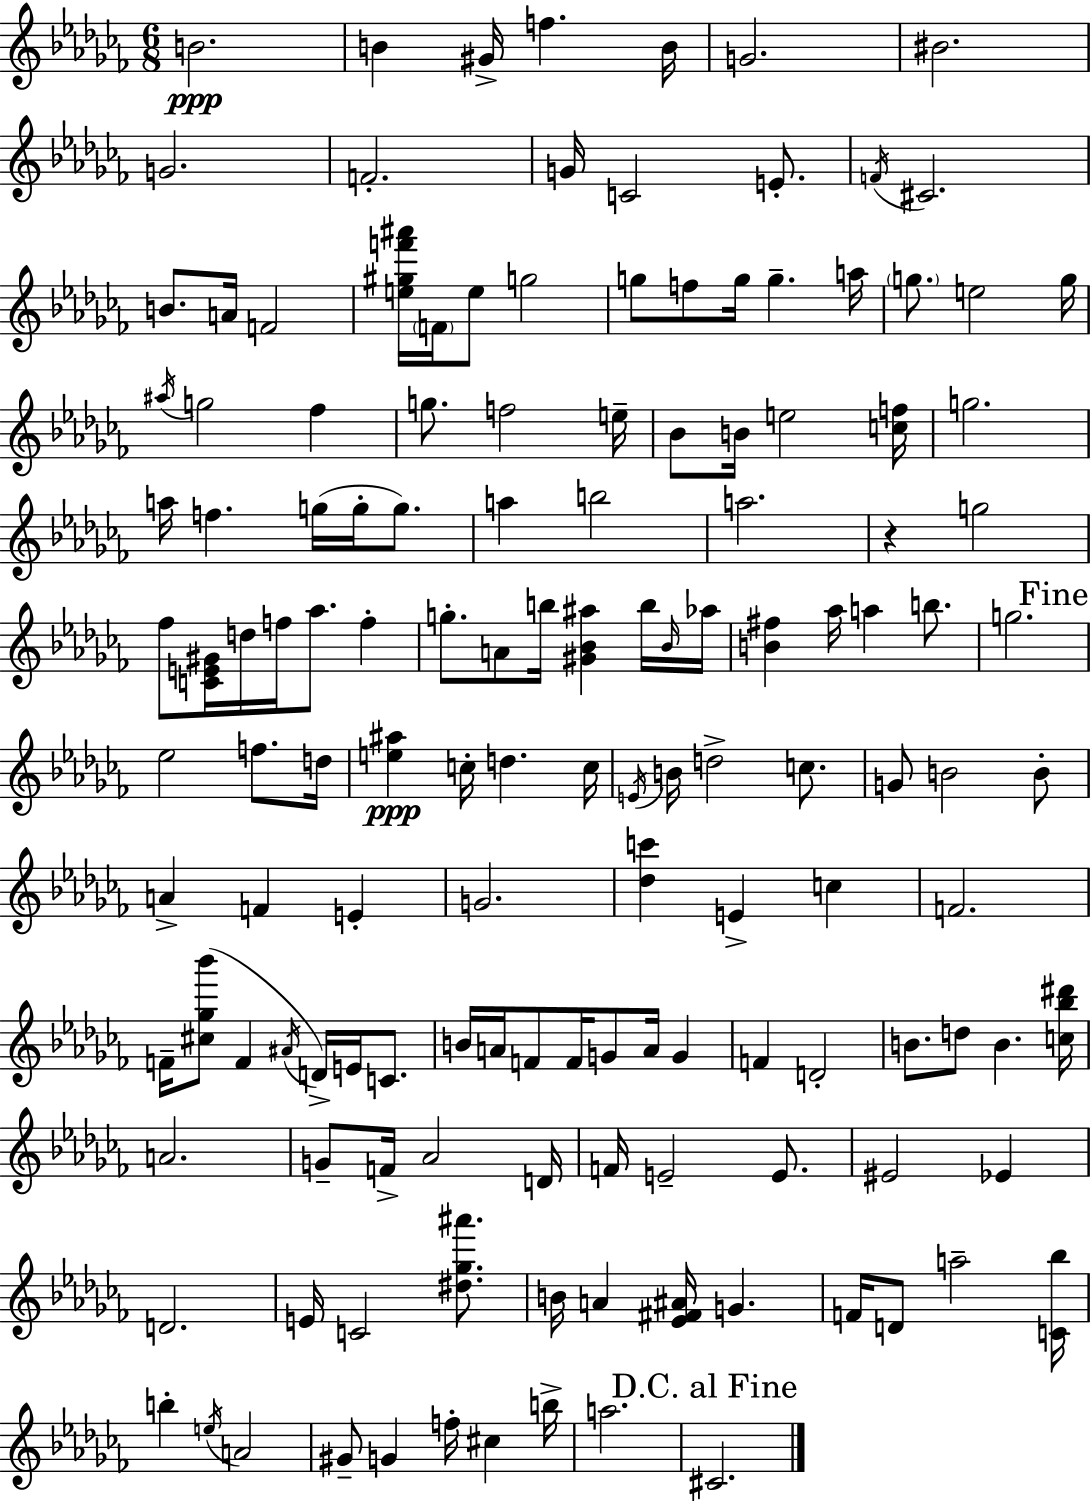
X:1
T:
M:6/8
L:1/8
K:Abm
!ppp!=B6 | =B2 !accent!^G/2 =f3 =B/2 | =G6 | ^B6 |
=G6 | .=F6 | =G/2 =C4 .=E3/2 | {/=F/2} ^C6 |
=B3/2 =A/2 =F4 | [=e^g=f'^a']/2 =F/2 =e =g4 | =g =f =g/2 !tenuto!=g3 =a/2 | =g3/2 =e4 =g/2 |
{/^a/2} =g4 f2 | =g3/2 =f4 !tenuto!=e/2 | B =B/2 =e4 [=c=f]/2 | =g6 |
=a/2 =f3 (=g/2 .=g/2 =g3/2) | =a2 =b4 | =a6 | z2 =g4 |
f [=C=E^G]/2 =d/2 =f/2 a3/2 .=f2 | .=g3/2 =A =b/2 [^G_B^a]2 =b/2 {_B/2} _a/2 | [=B^f]2 a/2 =a2 =b3/2 | =g6 "^Fine"|
e4 =f3/2 =d/2 | !ppp![=e^a]2 .=c/2 =d3 =c/2 | {/=E/2} =B/2 !accent!=d4 =c3/2 | =G =B4 .=B |
!accent!=A2 =F2 .=E2 | =G6 | [d=c']2 !accent!=E2 =c2 | =F6 |
!tenuto!=F/2 ([^cgb'] =F2 {/^A/2} !accent!=D/2) =E/2 =C3/2 | =B/2 =A/2 =F =F/2 =G =A/2 =G2 | =F2 .=D4 | =B3/2 =d =B3 [=c_b^d']/2 |
=A6 | !tenuto!=G !accent!=F/2 A4 =D/2 | =F/2 !tenuto!=E4 =E3/2 | ^E4 _E2 |
=D6 | =E/2 =C4 [^dg^a']3/2 | =B/2 =A2 [E^F^A]/2 =G3 | =F/2 =D !tenuto!=a4 [=Cb]/2 |
.=b2 {/=e/2} =A4 | !tenuto!^G =G2 .=f/2 ^c2 !accent!=b/2 | =a6 | ^C6 "^D.C. al Fine"|]